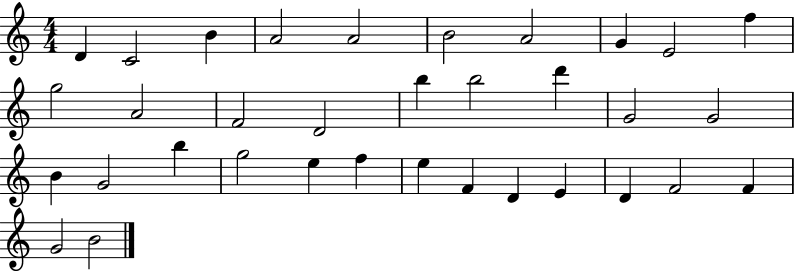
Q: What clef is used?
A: treble